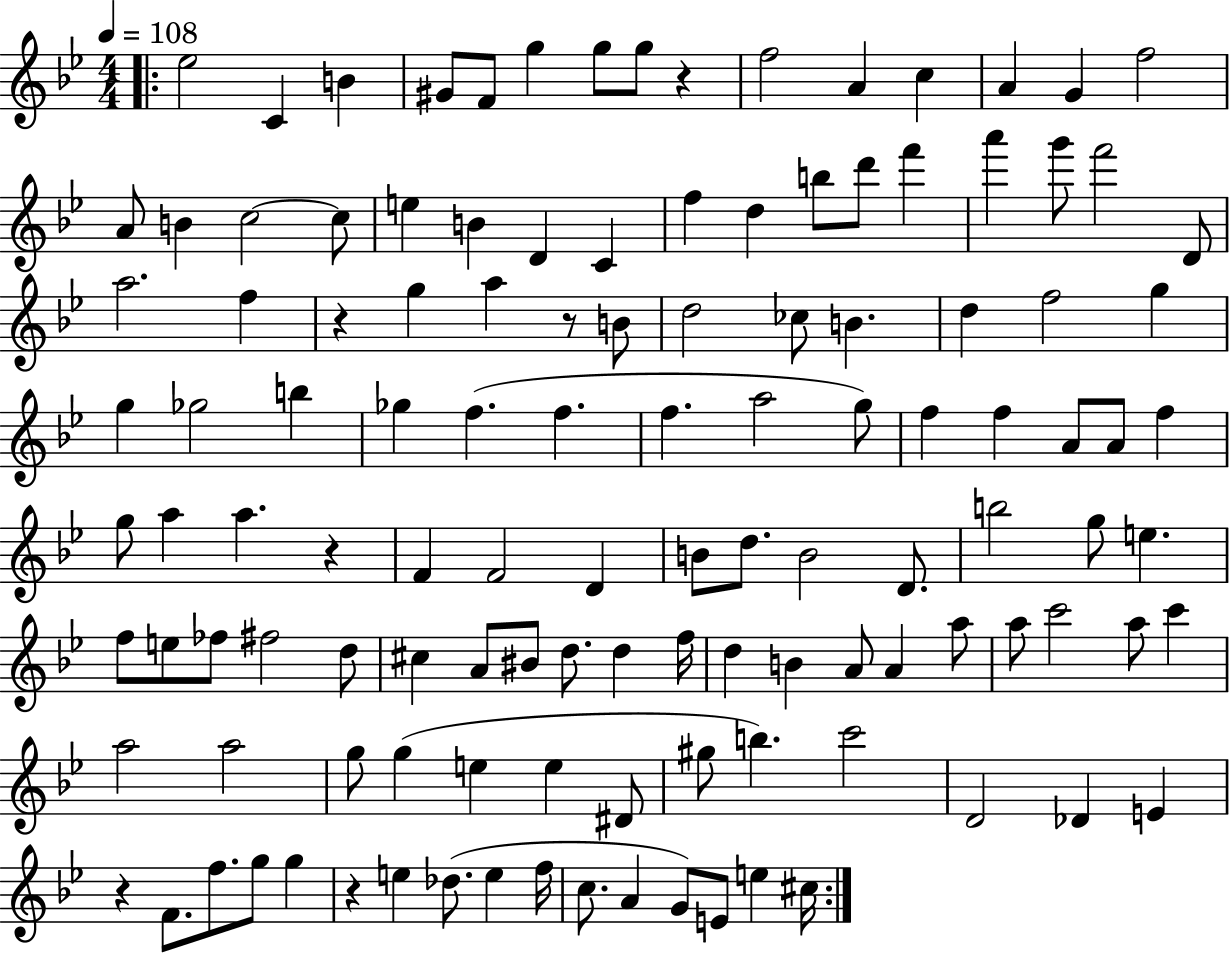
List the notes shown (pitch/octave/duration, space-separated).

Eb5/h C4/q B4/q G#4/e F4/e G5/q G5/e G5/e R/q F5/h A4/q C5/q A4/q G4/q F5/h A4/e B4/q C5/h C5/e E5/q B4/q D4/q C4/q F5/q D5/q B5/e D6/e F6/q A6/q G6/e F6/h D4/e A5/h. F5/q R/q G5/q A5/q R/e B4/e D5/h Cb5/e B4/q. D5/q F5/h G5/q G5/q Gb5/h B5/q Gb5/q F5/q. F5/q. F5/q. A5/h G5/e F5/q F5/q A4/e A4/e F5/q G5/e A5/q A5/q. R/q F4/q F4/h D4/q B4/e D5/e. B4/h D4/e. B5/h G5/e E5/q. F5/e E5/e Fb5/e F#5/h D5/e C#5/q A4/e B#4/e D5/e. D5/q F5/s D5/q B4/q A4/e A4/q A5/e A5/e C6/h A5/e C6/q A5/h A5/h G5/e G5/q E5/q E5/q D#4/e G#5/e B5/q. C6/h D4/h Db4/q E4/q R/q F4/e. F5/e. G5/e G5/q R/q E5/q Db5/e. E5/q F5/s C5/e. A4/q G4/e E4/e E5/q C#5/s